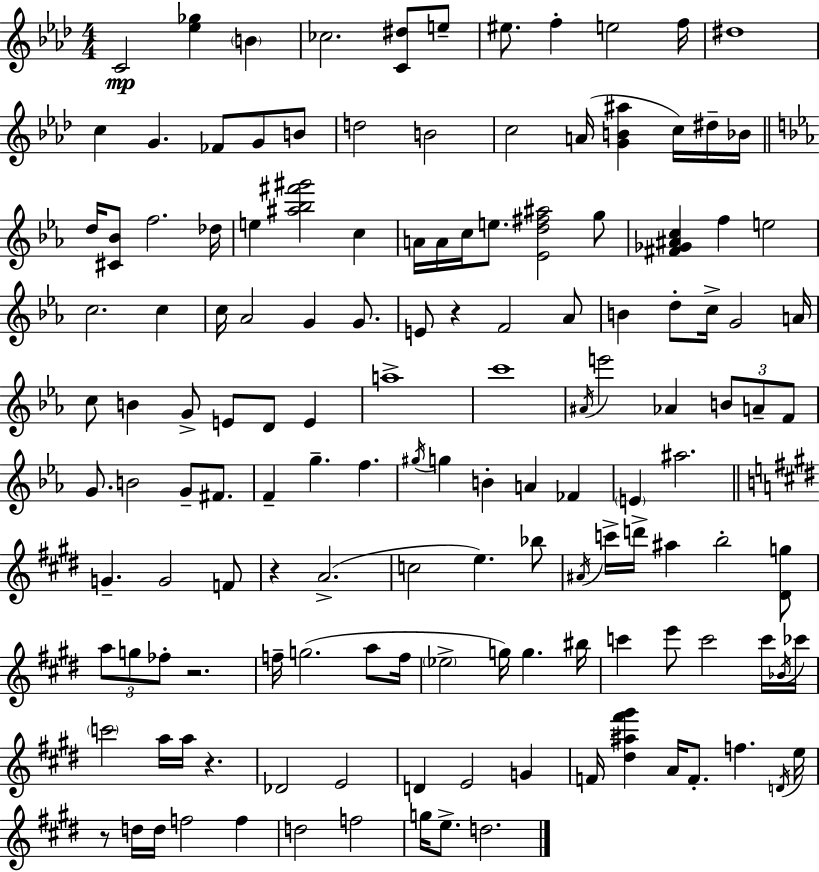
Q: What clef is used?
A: treble